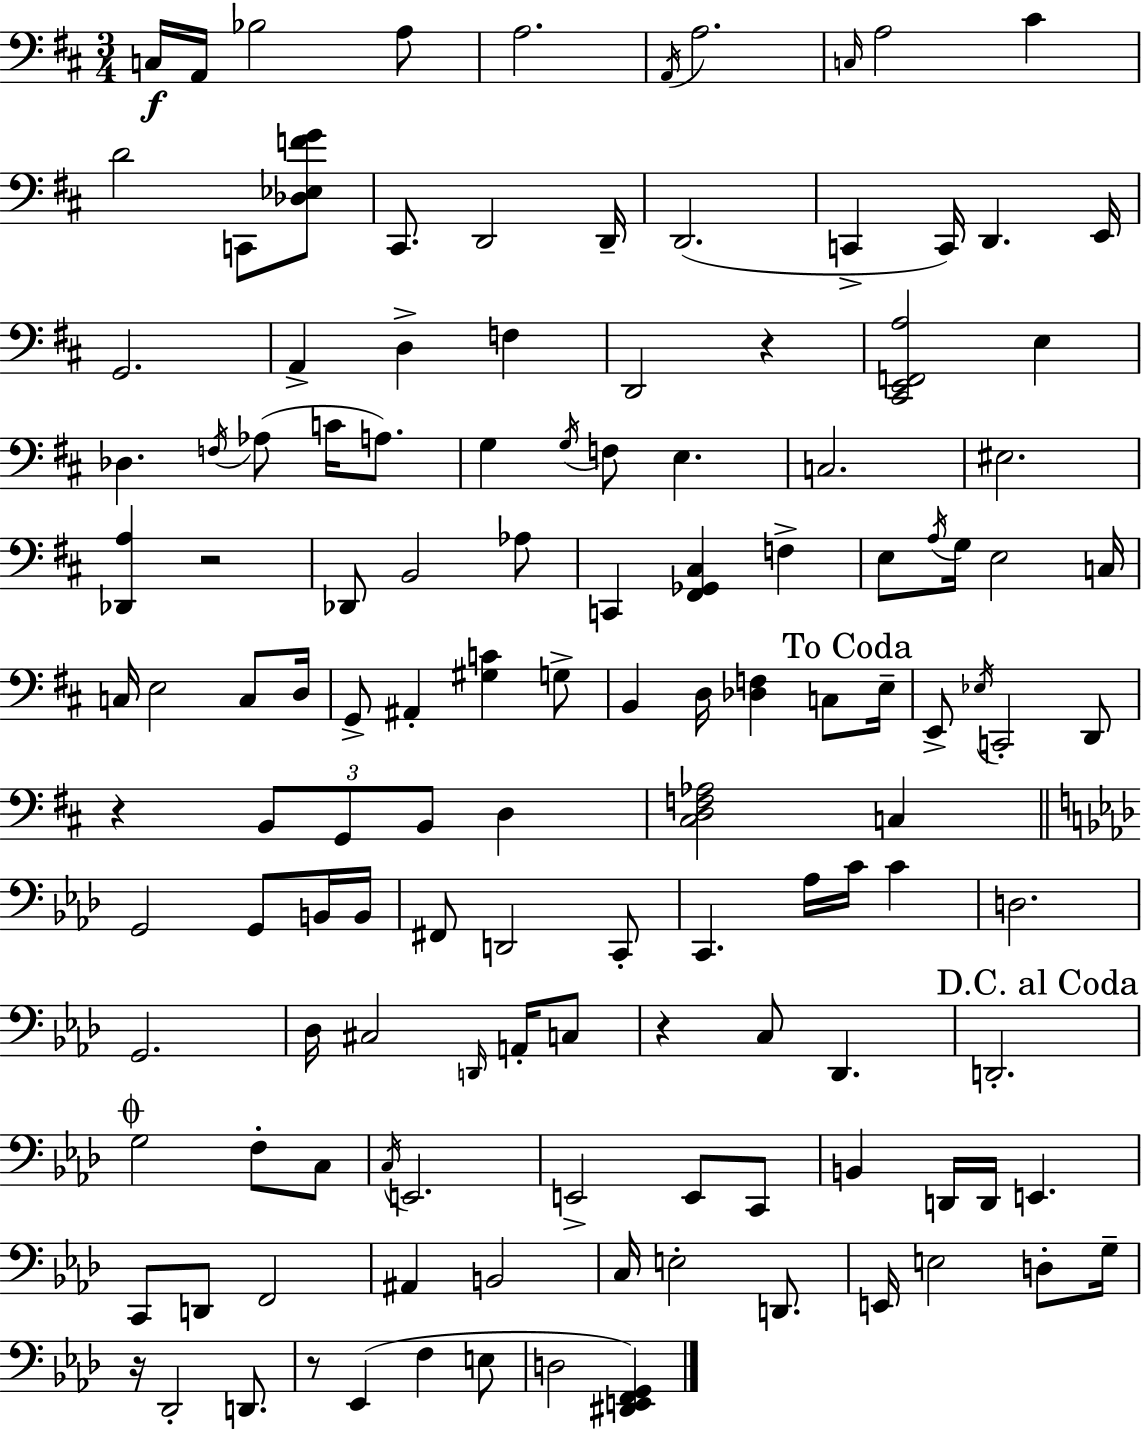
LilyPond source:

{
  \clef bass
  \numericTimeSignature
  \time 3/4
  \key d \major
  c16\f a,16 bes2 a8 | a2. | \acciaccatura { a,16 } a2. | \grace { c16 } a2 cis'4 | \break d'2 c,8 <des ees f' g'>8 | cis,8. d,2 d,16-- | d,2.( | c,4-> c,16) d,4. e,16 | \break g,2. | a,4-> d4-> f4 | d,2 r4 | <cis, e, f, a>2 e4 | \break des4. \acciaccatura { f16 } aes8( c'16 a8.) | g4 \acciaccatura { g16 } f8 e4. | c2. | eis2. | \break <des, a>4 r2 | des,8 b,2 aes8 | c,4 <fis, ges, cis>4 f4-> | e8 \acciaccatura { a16 } g16 e2 c16 | \break c16 e2 c8 d16 | g,8-> ais,4-. <gis c'>4 g8-> | b,4 d16 <des f>4 c8 e16-- | \once \override Score.RehearsalMark.break-visibility = #begin-of-line-invisible \once \override Score.RehearsalMark.self-alignment-X = #RIGHT \mark "To Coda" e,8-> \acciaccatura { ees16 } c,2-. d,8 | \break r4 \tuplet 3/2 { b,8 g,8 b,8 } d4 | <cis d f aes>2 c4 | \bar "||" \break \key aes \major g,2 g,8 b,16 b,16 | fis,8 d,2 c,8-. | c,4. aes16 c'16 c'4 | d2. | \break g,2. | des16 cis2 \grace { d,16 } a,16-. c8 | r4 c8 des,4. | d,2.-. | \break \once \override Score.RehearsalMark.break-visibility = #begin-of-line-invisible \once \override Score.RehearsalMark.self-alignment-X = #RIGHT \mark "D.C. al Coda" <>^\markup { \musicglyph "scripts.coda" } g2 f8-. c8 | \acciaccatura { c16 } e,2. | e,2-> e,8 c,8 | b,4 d,16 d,16 e,4. | \break c,8 d,8 f,2 | ais,4 b,2 | c16 e2-. d,8. | e,16 e2 d8-. g16-- | \break r16 des,2-. d,8. | r8 ees,4( f4 e8 | d2 <dis, e, f, g,>4) | \bar "|."
}